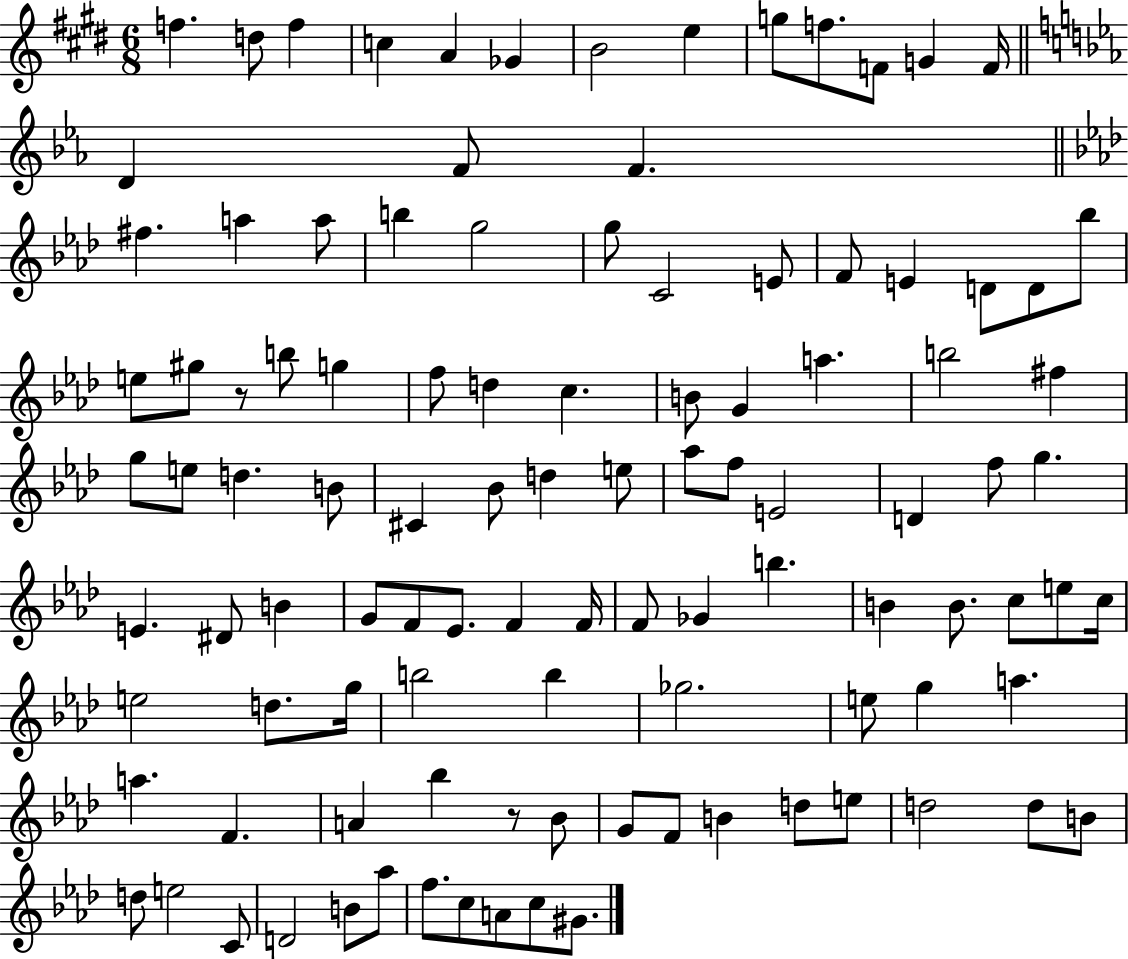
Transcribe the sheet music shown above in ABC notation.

X:1
T:
M:6/8
L:1/8
K:E
=f3 =d =f2 | =c2 A2 _G2 | B4 e2 | =g =f3/2 =F =G2 =F/2 ||
K:Eb
D2 F F3 ||
K:Ab
^f3 =a2 =a | =b2 g4 | g C4 =E | F =E2 =D =D b |
=e ^g z =b =g2 | f =d2 c3 | =B G2 =a3 | =b4 ^f2 |
g =e =d3 =B | ^C2 B =d2 =e | a f =E4 | =D2 f g3 |
=E3 ^D =B2 | G F E3/2 F2 F/2 | F _G2 =b3 | =B2 =B3/2 c =e c/2 |
=e4 =d3/2 g/2 | =b4 =b2 | _g6 | =e g2 =a3 |
=a3 F3 | =A2 b2 z B | G F =B2 =d =e | =d4 =d =B |
=d =e4 C | =D4 =B a | f3/2 c =A c ^G3/2 |]